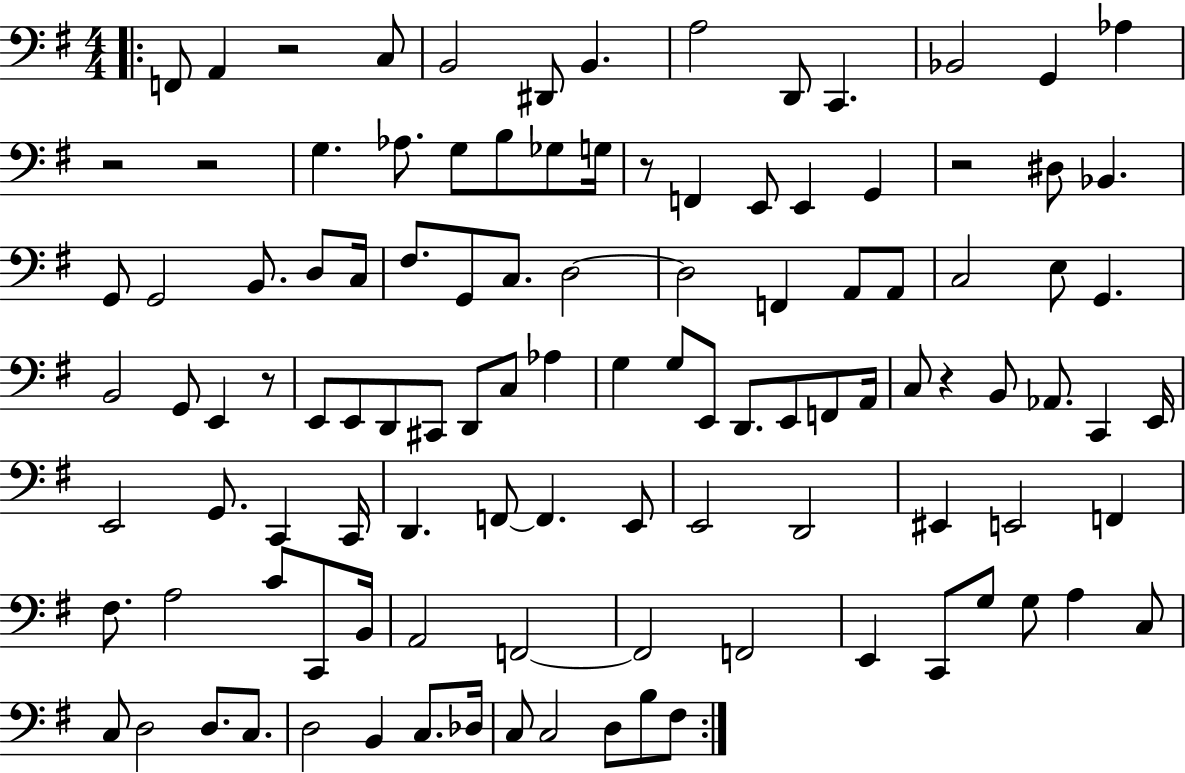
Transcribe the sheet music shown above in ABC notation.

X:1
T:
M:4/4
L:1/8
K:G clef=bass
|: =F,, A,,2 z4 C, | B,,4 ^D,, B,,3 | A,4 D,, C,,3 | _B,,4 G,,2 _A,2 |
z4 z4 | G,3 _A,3/2 G, B, _G, =G,/2 | z =F,,2 E,, E,,2 G,,2 | z4 ^D, _B,,3 |
G,, G,,4 B,,3/2 D, C,/2 | F,3/2 G,, C,3/2 D,4- | D,4 =F,,2 A,, A,, | C,4 E, G,,3 |
B,,4 G,, E,,2 z | E,, E,, D,, ^C,, D,, =C, _A,2 | G,2 G, E,, D,,3/2 E,, =F,, A,,/2 | C, z2 B,, _A,,3/2 C,,2 E,,/2 |
E,,4 G,,3/2 C,,2 C,,/2 | D,,3 =F,,- =F,,3 E,, | E,,4 D,,4 | ^E,,2 =E,,4 =F,,2 |
F,3/2 A,4 C C,, B,,/2 | A,,4 =F,,4- | =F,,4 =F,,4 | E,,2 C,, G, G, A,2 C, |
C, D,4 D,3/2 C,3/2 | D,4 B,,2 C,3/2 _D,/2 | C, C,4 D, B, F, :|